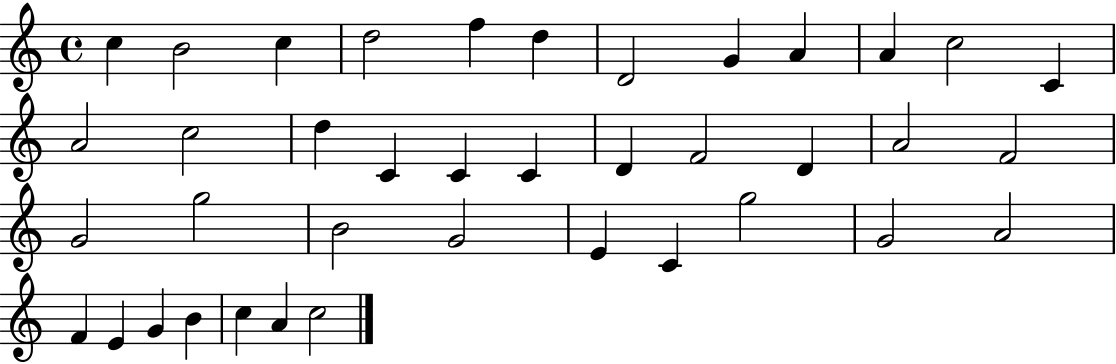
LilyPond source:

{
  \clef treble
  \time 4/4
  \defaultTimeSignature
  \key c \major
  c''4 b'2 c''4 | d''2 f''4 d''4 | d'2 g'4 a'4 | a'4 c''2 c'4 | \break a'2 c''2 | d''4 c'4 c'4 c'4 | d'4 f'2 d'4 | a'2 f'2 | \break g'2 g''2 | b'2 g'2 | e'4 c'4 g''2 | g'2 a'2 | \break f'4 e'4 g'4 b'4 | c''4 a'4 c''2 | \bar "|."
}